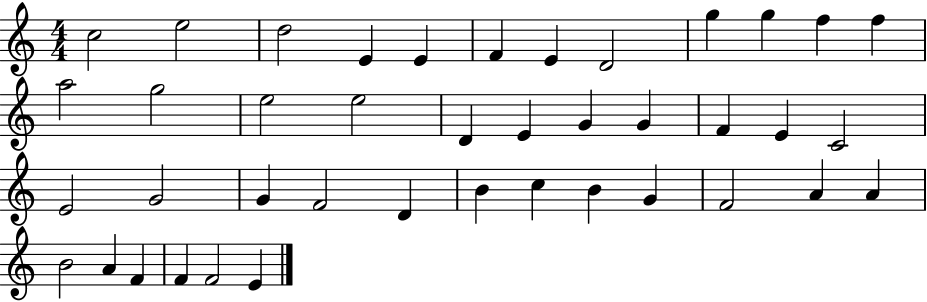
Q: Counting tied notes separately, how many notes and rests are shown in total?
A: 41